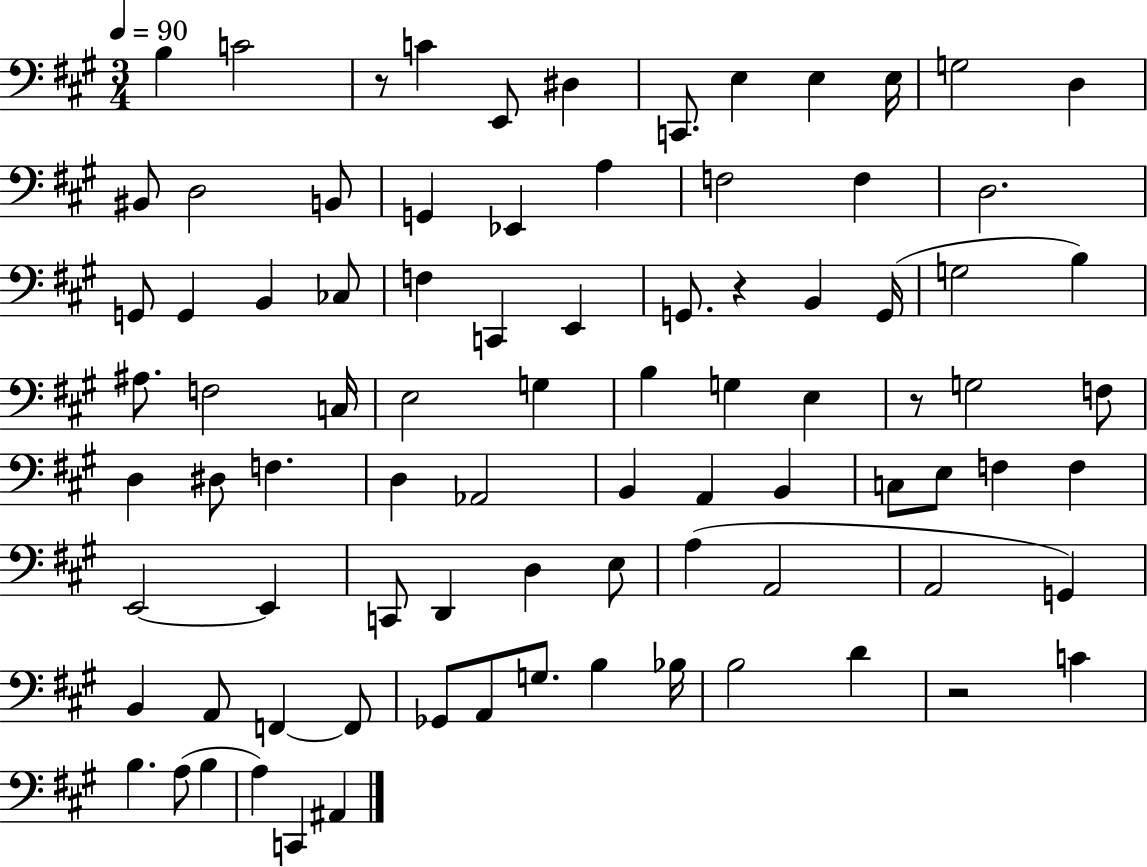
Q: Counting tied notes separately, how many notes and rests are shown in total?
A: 86